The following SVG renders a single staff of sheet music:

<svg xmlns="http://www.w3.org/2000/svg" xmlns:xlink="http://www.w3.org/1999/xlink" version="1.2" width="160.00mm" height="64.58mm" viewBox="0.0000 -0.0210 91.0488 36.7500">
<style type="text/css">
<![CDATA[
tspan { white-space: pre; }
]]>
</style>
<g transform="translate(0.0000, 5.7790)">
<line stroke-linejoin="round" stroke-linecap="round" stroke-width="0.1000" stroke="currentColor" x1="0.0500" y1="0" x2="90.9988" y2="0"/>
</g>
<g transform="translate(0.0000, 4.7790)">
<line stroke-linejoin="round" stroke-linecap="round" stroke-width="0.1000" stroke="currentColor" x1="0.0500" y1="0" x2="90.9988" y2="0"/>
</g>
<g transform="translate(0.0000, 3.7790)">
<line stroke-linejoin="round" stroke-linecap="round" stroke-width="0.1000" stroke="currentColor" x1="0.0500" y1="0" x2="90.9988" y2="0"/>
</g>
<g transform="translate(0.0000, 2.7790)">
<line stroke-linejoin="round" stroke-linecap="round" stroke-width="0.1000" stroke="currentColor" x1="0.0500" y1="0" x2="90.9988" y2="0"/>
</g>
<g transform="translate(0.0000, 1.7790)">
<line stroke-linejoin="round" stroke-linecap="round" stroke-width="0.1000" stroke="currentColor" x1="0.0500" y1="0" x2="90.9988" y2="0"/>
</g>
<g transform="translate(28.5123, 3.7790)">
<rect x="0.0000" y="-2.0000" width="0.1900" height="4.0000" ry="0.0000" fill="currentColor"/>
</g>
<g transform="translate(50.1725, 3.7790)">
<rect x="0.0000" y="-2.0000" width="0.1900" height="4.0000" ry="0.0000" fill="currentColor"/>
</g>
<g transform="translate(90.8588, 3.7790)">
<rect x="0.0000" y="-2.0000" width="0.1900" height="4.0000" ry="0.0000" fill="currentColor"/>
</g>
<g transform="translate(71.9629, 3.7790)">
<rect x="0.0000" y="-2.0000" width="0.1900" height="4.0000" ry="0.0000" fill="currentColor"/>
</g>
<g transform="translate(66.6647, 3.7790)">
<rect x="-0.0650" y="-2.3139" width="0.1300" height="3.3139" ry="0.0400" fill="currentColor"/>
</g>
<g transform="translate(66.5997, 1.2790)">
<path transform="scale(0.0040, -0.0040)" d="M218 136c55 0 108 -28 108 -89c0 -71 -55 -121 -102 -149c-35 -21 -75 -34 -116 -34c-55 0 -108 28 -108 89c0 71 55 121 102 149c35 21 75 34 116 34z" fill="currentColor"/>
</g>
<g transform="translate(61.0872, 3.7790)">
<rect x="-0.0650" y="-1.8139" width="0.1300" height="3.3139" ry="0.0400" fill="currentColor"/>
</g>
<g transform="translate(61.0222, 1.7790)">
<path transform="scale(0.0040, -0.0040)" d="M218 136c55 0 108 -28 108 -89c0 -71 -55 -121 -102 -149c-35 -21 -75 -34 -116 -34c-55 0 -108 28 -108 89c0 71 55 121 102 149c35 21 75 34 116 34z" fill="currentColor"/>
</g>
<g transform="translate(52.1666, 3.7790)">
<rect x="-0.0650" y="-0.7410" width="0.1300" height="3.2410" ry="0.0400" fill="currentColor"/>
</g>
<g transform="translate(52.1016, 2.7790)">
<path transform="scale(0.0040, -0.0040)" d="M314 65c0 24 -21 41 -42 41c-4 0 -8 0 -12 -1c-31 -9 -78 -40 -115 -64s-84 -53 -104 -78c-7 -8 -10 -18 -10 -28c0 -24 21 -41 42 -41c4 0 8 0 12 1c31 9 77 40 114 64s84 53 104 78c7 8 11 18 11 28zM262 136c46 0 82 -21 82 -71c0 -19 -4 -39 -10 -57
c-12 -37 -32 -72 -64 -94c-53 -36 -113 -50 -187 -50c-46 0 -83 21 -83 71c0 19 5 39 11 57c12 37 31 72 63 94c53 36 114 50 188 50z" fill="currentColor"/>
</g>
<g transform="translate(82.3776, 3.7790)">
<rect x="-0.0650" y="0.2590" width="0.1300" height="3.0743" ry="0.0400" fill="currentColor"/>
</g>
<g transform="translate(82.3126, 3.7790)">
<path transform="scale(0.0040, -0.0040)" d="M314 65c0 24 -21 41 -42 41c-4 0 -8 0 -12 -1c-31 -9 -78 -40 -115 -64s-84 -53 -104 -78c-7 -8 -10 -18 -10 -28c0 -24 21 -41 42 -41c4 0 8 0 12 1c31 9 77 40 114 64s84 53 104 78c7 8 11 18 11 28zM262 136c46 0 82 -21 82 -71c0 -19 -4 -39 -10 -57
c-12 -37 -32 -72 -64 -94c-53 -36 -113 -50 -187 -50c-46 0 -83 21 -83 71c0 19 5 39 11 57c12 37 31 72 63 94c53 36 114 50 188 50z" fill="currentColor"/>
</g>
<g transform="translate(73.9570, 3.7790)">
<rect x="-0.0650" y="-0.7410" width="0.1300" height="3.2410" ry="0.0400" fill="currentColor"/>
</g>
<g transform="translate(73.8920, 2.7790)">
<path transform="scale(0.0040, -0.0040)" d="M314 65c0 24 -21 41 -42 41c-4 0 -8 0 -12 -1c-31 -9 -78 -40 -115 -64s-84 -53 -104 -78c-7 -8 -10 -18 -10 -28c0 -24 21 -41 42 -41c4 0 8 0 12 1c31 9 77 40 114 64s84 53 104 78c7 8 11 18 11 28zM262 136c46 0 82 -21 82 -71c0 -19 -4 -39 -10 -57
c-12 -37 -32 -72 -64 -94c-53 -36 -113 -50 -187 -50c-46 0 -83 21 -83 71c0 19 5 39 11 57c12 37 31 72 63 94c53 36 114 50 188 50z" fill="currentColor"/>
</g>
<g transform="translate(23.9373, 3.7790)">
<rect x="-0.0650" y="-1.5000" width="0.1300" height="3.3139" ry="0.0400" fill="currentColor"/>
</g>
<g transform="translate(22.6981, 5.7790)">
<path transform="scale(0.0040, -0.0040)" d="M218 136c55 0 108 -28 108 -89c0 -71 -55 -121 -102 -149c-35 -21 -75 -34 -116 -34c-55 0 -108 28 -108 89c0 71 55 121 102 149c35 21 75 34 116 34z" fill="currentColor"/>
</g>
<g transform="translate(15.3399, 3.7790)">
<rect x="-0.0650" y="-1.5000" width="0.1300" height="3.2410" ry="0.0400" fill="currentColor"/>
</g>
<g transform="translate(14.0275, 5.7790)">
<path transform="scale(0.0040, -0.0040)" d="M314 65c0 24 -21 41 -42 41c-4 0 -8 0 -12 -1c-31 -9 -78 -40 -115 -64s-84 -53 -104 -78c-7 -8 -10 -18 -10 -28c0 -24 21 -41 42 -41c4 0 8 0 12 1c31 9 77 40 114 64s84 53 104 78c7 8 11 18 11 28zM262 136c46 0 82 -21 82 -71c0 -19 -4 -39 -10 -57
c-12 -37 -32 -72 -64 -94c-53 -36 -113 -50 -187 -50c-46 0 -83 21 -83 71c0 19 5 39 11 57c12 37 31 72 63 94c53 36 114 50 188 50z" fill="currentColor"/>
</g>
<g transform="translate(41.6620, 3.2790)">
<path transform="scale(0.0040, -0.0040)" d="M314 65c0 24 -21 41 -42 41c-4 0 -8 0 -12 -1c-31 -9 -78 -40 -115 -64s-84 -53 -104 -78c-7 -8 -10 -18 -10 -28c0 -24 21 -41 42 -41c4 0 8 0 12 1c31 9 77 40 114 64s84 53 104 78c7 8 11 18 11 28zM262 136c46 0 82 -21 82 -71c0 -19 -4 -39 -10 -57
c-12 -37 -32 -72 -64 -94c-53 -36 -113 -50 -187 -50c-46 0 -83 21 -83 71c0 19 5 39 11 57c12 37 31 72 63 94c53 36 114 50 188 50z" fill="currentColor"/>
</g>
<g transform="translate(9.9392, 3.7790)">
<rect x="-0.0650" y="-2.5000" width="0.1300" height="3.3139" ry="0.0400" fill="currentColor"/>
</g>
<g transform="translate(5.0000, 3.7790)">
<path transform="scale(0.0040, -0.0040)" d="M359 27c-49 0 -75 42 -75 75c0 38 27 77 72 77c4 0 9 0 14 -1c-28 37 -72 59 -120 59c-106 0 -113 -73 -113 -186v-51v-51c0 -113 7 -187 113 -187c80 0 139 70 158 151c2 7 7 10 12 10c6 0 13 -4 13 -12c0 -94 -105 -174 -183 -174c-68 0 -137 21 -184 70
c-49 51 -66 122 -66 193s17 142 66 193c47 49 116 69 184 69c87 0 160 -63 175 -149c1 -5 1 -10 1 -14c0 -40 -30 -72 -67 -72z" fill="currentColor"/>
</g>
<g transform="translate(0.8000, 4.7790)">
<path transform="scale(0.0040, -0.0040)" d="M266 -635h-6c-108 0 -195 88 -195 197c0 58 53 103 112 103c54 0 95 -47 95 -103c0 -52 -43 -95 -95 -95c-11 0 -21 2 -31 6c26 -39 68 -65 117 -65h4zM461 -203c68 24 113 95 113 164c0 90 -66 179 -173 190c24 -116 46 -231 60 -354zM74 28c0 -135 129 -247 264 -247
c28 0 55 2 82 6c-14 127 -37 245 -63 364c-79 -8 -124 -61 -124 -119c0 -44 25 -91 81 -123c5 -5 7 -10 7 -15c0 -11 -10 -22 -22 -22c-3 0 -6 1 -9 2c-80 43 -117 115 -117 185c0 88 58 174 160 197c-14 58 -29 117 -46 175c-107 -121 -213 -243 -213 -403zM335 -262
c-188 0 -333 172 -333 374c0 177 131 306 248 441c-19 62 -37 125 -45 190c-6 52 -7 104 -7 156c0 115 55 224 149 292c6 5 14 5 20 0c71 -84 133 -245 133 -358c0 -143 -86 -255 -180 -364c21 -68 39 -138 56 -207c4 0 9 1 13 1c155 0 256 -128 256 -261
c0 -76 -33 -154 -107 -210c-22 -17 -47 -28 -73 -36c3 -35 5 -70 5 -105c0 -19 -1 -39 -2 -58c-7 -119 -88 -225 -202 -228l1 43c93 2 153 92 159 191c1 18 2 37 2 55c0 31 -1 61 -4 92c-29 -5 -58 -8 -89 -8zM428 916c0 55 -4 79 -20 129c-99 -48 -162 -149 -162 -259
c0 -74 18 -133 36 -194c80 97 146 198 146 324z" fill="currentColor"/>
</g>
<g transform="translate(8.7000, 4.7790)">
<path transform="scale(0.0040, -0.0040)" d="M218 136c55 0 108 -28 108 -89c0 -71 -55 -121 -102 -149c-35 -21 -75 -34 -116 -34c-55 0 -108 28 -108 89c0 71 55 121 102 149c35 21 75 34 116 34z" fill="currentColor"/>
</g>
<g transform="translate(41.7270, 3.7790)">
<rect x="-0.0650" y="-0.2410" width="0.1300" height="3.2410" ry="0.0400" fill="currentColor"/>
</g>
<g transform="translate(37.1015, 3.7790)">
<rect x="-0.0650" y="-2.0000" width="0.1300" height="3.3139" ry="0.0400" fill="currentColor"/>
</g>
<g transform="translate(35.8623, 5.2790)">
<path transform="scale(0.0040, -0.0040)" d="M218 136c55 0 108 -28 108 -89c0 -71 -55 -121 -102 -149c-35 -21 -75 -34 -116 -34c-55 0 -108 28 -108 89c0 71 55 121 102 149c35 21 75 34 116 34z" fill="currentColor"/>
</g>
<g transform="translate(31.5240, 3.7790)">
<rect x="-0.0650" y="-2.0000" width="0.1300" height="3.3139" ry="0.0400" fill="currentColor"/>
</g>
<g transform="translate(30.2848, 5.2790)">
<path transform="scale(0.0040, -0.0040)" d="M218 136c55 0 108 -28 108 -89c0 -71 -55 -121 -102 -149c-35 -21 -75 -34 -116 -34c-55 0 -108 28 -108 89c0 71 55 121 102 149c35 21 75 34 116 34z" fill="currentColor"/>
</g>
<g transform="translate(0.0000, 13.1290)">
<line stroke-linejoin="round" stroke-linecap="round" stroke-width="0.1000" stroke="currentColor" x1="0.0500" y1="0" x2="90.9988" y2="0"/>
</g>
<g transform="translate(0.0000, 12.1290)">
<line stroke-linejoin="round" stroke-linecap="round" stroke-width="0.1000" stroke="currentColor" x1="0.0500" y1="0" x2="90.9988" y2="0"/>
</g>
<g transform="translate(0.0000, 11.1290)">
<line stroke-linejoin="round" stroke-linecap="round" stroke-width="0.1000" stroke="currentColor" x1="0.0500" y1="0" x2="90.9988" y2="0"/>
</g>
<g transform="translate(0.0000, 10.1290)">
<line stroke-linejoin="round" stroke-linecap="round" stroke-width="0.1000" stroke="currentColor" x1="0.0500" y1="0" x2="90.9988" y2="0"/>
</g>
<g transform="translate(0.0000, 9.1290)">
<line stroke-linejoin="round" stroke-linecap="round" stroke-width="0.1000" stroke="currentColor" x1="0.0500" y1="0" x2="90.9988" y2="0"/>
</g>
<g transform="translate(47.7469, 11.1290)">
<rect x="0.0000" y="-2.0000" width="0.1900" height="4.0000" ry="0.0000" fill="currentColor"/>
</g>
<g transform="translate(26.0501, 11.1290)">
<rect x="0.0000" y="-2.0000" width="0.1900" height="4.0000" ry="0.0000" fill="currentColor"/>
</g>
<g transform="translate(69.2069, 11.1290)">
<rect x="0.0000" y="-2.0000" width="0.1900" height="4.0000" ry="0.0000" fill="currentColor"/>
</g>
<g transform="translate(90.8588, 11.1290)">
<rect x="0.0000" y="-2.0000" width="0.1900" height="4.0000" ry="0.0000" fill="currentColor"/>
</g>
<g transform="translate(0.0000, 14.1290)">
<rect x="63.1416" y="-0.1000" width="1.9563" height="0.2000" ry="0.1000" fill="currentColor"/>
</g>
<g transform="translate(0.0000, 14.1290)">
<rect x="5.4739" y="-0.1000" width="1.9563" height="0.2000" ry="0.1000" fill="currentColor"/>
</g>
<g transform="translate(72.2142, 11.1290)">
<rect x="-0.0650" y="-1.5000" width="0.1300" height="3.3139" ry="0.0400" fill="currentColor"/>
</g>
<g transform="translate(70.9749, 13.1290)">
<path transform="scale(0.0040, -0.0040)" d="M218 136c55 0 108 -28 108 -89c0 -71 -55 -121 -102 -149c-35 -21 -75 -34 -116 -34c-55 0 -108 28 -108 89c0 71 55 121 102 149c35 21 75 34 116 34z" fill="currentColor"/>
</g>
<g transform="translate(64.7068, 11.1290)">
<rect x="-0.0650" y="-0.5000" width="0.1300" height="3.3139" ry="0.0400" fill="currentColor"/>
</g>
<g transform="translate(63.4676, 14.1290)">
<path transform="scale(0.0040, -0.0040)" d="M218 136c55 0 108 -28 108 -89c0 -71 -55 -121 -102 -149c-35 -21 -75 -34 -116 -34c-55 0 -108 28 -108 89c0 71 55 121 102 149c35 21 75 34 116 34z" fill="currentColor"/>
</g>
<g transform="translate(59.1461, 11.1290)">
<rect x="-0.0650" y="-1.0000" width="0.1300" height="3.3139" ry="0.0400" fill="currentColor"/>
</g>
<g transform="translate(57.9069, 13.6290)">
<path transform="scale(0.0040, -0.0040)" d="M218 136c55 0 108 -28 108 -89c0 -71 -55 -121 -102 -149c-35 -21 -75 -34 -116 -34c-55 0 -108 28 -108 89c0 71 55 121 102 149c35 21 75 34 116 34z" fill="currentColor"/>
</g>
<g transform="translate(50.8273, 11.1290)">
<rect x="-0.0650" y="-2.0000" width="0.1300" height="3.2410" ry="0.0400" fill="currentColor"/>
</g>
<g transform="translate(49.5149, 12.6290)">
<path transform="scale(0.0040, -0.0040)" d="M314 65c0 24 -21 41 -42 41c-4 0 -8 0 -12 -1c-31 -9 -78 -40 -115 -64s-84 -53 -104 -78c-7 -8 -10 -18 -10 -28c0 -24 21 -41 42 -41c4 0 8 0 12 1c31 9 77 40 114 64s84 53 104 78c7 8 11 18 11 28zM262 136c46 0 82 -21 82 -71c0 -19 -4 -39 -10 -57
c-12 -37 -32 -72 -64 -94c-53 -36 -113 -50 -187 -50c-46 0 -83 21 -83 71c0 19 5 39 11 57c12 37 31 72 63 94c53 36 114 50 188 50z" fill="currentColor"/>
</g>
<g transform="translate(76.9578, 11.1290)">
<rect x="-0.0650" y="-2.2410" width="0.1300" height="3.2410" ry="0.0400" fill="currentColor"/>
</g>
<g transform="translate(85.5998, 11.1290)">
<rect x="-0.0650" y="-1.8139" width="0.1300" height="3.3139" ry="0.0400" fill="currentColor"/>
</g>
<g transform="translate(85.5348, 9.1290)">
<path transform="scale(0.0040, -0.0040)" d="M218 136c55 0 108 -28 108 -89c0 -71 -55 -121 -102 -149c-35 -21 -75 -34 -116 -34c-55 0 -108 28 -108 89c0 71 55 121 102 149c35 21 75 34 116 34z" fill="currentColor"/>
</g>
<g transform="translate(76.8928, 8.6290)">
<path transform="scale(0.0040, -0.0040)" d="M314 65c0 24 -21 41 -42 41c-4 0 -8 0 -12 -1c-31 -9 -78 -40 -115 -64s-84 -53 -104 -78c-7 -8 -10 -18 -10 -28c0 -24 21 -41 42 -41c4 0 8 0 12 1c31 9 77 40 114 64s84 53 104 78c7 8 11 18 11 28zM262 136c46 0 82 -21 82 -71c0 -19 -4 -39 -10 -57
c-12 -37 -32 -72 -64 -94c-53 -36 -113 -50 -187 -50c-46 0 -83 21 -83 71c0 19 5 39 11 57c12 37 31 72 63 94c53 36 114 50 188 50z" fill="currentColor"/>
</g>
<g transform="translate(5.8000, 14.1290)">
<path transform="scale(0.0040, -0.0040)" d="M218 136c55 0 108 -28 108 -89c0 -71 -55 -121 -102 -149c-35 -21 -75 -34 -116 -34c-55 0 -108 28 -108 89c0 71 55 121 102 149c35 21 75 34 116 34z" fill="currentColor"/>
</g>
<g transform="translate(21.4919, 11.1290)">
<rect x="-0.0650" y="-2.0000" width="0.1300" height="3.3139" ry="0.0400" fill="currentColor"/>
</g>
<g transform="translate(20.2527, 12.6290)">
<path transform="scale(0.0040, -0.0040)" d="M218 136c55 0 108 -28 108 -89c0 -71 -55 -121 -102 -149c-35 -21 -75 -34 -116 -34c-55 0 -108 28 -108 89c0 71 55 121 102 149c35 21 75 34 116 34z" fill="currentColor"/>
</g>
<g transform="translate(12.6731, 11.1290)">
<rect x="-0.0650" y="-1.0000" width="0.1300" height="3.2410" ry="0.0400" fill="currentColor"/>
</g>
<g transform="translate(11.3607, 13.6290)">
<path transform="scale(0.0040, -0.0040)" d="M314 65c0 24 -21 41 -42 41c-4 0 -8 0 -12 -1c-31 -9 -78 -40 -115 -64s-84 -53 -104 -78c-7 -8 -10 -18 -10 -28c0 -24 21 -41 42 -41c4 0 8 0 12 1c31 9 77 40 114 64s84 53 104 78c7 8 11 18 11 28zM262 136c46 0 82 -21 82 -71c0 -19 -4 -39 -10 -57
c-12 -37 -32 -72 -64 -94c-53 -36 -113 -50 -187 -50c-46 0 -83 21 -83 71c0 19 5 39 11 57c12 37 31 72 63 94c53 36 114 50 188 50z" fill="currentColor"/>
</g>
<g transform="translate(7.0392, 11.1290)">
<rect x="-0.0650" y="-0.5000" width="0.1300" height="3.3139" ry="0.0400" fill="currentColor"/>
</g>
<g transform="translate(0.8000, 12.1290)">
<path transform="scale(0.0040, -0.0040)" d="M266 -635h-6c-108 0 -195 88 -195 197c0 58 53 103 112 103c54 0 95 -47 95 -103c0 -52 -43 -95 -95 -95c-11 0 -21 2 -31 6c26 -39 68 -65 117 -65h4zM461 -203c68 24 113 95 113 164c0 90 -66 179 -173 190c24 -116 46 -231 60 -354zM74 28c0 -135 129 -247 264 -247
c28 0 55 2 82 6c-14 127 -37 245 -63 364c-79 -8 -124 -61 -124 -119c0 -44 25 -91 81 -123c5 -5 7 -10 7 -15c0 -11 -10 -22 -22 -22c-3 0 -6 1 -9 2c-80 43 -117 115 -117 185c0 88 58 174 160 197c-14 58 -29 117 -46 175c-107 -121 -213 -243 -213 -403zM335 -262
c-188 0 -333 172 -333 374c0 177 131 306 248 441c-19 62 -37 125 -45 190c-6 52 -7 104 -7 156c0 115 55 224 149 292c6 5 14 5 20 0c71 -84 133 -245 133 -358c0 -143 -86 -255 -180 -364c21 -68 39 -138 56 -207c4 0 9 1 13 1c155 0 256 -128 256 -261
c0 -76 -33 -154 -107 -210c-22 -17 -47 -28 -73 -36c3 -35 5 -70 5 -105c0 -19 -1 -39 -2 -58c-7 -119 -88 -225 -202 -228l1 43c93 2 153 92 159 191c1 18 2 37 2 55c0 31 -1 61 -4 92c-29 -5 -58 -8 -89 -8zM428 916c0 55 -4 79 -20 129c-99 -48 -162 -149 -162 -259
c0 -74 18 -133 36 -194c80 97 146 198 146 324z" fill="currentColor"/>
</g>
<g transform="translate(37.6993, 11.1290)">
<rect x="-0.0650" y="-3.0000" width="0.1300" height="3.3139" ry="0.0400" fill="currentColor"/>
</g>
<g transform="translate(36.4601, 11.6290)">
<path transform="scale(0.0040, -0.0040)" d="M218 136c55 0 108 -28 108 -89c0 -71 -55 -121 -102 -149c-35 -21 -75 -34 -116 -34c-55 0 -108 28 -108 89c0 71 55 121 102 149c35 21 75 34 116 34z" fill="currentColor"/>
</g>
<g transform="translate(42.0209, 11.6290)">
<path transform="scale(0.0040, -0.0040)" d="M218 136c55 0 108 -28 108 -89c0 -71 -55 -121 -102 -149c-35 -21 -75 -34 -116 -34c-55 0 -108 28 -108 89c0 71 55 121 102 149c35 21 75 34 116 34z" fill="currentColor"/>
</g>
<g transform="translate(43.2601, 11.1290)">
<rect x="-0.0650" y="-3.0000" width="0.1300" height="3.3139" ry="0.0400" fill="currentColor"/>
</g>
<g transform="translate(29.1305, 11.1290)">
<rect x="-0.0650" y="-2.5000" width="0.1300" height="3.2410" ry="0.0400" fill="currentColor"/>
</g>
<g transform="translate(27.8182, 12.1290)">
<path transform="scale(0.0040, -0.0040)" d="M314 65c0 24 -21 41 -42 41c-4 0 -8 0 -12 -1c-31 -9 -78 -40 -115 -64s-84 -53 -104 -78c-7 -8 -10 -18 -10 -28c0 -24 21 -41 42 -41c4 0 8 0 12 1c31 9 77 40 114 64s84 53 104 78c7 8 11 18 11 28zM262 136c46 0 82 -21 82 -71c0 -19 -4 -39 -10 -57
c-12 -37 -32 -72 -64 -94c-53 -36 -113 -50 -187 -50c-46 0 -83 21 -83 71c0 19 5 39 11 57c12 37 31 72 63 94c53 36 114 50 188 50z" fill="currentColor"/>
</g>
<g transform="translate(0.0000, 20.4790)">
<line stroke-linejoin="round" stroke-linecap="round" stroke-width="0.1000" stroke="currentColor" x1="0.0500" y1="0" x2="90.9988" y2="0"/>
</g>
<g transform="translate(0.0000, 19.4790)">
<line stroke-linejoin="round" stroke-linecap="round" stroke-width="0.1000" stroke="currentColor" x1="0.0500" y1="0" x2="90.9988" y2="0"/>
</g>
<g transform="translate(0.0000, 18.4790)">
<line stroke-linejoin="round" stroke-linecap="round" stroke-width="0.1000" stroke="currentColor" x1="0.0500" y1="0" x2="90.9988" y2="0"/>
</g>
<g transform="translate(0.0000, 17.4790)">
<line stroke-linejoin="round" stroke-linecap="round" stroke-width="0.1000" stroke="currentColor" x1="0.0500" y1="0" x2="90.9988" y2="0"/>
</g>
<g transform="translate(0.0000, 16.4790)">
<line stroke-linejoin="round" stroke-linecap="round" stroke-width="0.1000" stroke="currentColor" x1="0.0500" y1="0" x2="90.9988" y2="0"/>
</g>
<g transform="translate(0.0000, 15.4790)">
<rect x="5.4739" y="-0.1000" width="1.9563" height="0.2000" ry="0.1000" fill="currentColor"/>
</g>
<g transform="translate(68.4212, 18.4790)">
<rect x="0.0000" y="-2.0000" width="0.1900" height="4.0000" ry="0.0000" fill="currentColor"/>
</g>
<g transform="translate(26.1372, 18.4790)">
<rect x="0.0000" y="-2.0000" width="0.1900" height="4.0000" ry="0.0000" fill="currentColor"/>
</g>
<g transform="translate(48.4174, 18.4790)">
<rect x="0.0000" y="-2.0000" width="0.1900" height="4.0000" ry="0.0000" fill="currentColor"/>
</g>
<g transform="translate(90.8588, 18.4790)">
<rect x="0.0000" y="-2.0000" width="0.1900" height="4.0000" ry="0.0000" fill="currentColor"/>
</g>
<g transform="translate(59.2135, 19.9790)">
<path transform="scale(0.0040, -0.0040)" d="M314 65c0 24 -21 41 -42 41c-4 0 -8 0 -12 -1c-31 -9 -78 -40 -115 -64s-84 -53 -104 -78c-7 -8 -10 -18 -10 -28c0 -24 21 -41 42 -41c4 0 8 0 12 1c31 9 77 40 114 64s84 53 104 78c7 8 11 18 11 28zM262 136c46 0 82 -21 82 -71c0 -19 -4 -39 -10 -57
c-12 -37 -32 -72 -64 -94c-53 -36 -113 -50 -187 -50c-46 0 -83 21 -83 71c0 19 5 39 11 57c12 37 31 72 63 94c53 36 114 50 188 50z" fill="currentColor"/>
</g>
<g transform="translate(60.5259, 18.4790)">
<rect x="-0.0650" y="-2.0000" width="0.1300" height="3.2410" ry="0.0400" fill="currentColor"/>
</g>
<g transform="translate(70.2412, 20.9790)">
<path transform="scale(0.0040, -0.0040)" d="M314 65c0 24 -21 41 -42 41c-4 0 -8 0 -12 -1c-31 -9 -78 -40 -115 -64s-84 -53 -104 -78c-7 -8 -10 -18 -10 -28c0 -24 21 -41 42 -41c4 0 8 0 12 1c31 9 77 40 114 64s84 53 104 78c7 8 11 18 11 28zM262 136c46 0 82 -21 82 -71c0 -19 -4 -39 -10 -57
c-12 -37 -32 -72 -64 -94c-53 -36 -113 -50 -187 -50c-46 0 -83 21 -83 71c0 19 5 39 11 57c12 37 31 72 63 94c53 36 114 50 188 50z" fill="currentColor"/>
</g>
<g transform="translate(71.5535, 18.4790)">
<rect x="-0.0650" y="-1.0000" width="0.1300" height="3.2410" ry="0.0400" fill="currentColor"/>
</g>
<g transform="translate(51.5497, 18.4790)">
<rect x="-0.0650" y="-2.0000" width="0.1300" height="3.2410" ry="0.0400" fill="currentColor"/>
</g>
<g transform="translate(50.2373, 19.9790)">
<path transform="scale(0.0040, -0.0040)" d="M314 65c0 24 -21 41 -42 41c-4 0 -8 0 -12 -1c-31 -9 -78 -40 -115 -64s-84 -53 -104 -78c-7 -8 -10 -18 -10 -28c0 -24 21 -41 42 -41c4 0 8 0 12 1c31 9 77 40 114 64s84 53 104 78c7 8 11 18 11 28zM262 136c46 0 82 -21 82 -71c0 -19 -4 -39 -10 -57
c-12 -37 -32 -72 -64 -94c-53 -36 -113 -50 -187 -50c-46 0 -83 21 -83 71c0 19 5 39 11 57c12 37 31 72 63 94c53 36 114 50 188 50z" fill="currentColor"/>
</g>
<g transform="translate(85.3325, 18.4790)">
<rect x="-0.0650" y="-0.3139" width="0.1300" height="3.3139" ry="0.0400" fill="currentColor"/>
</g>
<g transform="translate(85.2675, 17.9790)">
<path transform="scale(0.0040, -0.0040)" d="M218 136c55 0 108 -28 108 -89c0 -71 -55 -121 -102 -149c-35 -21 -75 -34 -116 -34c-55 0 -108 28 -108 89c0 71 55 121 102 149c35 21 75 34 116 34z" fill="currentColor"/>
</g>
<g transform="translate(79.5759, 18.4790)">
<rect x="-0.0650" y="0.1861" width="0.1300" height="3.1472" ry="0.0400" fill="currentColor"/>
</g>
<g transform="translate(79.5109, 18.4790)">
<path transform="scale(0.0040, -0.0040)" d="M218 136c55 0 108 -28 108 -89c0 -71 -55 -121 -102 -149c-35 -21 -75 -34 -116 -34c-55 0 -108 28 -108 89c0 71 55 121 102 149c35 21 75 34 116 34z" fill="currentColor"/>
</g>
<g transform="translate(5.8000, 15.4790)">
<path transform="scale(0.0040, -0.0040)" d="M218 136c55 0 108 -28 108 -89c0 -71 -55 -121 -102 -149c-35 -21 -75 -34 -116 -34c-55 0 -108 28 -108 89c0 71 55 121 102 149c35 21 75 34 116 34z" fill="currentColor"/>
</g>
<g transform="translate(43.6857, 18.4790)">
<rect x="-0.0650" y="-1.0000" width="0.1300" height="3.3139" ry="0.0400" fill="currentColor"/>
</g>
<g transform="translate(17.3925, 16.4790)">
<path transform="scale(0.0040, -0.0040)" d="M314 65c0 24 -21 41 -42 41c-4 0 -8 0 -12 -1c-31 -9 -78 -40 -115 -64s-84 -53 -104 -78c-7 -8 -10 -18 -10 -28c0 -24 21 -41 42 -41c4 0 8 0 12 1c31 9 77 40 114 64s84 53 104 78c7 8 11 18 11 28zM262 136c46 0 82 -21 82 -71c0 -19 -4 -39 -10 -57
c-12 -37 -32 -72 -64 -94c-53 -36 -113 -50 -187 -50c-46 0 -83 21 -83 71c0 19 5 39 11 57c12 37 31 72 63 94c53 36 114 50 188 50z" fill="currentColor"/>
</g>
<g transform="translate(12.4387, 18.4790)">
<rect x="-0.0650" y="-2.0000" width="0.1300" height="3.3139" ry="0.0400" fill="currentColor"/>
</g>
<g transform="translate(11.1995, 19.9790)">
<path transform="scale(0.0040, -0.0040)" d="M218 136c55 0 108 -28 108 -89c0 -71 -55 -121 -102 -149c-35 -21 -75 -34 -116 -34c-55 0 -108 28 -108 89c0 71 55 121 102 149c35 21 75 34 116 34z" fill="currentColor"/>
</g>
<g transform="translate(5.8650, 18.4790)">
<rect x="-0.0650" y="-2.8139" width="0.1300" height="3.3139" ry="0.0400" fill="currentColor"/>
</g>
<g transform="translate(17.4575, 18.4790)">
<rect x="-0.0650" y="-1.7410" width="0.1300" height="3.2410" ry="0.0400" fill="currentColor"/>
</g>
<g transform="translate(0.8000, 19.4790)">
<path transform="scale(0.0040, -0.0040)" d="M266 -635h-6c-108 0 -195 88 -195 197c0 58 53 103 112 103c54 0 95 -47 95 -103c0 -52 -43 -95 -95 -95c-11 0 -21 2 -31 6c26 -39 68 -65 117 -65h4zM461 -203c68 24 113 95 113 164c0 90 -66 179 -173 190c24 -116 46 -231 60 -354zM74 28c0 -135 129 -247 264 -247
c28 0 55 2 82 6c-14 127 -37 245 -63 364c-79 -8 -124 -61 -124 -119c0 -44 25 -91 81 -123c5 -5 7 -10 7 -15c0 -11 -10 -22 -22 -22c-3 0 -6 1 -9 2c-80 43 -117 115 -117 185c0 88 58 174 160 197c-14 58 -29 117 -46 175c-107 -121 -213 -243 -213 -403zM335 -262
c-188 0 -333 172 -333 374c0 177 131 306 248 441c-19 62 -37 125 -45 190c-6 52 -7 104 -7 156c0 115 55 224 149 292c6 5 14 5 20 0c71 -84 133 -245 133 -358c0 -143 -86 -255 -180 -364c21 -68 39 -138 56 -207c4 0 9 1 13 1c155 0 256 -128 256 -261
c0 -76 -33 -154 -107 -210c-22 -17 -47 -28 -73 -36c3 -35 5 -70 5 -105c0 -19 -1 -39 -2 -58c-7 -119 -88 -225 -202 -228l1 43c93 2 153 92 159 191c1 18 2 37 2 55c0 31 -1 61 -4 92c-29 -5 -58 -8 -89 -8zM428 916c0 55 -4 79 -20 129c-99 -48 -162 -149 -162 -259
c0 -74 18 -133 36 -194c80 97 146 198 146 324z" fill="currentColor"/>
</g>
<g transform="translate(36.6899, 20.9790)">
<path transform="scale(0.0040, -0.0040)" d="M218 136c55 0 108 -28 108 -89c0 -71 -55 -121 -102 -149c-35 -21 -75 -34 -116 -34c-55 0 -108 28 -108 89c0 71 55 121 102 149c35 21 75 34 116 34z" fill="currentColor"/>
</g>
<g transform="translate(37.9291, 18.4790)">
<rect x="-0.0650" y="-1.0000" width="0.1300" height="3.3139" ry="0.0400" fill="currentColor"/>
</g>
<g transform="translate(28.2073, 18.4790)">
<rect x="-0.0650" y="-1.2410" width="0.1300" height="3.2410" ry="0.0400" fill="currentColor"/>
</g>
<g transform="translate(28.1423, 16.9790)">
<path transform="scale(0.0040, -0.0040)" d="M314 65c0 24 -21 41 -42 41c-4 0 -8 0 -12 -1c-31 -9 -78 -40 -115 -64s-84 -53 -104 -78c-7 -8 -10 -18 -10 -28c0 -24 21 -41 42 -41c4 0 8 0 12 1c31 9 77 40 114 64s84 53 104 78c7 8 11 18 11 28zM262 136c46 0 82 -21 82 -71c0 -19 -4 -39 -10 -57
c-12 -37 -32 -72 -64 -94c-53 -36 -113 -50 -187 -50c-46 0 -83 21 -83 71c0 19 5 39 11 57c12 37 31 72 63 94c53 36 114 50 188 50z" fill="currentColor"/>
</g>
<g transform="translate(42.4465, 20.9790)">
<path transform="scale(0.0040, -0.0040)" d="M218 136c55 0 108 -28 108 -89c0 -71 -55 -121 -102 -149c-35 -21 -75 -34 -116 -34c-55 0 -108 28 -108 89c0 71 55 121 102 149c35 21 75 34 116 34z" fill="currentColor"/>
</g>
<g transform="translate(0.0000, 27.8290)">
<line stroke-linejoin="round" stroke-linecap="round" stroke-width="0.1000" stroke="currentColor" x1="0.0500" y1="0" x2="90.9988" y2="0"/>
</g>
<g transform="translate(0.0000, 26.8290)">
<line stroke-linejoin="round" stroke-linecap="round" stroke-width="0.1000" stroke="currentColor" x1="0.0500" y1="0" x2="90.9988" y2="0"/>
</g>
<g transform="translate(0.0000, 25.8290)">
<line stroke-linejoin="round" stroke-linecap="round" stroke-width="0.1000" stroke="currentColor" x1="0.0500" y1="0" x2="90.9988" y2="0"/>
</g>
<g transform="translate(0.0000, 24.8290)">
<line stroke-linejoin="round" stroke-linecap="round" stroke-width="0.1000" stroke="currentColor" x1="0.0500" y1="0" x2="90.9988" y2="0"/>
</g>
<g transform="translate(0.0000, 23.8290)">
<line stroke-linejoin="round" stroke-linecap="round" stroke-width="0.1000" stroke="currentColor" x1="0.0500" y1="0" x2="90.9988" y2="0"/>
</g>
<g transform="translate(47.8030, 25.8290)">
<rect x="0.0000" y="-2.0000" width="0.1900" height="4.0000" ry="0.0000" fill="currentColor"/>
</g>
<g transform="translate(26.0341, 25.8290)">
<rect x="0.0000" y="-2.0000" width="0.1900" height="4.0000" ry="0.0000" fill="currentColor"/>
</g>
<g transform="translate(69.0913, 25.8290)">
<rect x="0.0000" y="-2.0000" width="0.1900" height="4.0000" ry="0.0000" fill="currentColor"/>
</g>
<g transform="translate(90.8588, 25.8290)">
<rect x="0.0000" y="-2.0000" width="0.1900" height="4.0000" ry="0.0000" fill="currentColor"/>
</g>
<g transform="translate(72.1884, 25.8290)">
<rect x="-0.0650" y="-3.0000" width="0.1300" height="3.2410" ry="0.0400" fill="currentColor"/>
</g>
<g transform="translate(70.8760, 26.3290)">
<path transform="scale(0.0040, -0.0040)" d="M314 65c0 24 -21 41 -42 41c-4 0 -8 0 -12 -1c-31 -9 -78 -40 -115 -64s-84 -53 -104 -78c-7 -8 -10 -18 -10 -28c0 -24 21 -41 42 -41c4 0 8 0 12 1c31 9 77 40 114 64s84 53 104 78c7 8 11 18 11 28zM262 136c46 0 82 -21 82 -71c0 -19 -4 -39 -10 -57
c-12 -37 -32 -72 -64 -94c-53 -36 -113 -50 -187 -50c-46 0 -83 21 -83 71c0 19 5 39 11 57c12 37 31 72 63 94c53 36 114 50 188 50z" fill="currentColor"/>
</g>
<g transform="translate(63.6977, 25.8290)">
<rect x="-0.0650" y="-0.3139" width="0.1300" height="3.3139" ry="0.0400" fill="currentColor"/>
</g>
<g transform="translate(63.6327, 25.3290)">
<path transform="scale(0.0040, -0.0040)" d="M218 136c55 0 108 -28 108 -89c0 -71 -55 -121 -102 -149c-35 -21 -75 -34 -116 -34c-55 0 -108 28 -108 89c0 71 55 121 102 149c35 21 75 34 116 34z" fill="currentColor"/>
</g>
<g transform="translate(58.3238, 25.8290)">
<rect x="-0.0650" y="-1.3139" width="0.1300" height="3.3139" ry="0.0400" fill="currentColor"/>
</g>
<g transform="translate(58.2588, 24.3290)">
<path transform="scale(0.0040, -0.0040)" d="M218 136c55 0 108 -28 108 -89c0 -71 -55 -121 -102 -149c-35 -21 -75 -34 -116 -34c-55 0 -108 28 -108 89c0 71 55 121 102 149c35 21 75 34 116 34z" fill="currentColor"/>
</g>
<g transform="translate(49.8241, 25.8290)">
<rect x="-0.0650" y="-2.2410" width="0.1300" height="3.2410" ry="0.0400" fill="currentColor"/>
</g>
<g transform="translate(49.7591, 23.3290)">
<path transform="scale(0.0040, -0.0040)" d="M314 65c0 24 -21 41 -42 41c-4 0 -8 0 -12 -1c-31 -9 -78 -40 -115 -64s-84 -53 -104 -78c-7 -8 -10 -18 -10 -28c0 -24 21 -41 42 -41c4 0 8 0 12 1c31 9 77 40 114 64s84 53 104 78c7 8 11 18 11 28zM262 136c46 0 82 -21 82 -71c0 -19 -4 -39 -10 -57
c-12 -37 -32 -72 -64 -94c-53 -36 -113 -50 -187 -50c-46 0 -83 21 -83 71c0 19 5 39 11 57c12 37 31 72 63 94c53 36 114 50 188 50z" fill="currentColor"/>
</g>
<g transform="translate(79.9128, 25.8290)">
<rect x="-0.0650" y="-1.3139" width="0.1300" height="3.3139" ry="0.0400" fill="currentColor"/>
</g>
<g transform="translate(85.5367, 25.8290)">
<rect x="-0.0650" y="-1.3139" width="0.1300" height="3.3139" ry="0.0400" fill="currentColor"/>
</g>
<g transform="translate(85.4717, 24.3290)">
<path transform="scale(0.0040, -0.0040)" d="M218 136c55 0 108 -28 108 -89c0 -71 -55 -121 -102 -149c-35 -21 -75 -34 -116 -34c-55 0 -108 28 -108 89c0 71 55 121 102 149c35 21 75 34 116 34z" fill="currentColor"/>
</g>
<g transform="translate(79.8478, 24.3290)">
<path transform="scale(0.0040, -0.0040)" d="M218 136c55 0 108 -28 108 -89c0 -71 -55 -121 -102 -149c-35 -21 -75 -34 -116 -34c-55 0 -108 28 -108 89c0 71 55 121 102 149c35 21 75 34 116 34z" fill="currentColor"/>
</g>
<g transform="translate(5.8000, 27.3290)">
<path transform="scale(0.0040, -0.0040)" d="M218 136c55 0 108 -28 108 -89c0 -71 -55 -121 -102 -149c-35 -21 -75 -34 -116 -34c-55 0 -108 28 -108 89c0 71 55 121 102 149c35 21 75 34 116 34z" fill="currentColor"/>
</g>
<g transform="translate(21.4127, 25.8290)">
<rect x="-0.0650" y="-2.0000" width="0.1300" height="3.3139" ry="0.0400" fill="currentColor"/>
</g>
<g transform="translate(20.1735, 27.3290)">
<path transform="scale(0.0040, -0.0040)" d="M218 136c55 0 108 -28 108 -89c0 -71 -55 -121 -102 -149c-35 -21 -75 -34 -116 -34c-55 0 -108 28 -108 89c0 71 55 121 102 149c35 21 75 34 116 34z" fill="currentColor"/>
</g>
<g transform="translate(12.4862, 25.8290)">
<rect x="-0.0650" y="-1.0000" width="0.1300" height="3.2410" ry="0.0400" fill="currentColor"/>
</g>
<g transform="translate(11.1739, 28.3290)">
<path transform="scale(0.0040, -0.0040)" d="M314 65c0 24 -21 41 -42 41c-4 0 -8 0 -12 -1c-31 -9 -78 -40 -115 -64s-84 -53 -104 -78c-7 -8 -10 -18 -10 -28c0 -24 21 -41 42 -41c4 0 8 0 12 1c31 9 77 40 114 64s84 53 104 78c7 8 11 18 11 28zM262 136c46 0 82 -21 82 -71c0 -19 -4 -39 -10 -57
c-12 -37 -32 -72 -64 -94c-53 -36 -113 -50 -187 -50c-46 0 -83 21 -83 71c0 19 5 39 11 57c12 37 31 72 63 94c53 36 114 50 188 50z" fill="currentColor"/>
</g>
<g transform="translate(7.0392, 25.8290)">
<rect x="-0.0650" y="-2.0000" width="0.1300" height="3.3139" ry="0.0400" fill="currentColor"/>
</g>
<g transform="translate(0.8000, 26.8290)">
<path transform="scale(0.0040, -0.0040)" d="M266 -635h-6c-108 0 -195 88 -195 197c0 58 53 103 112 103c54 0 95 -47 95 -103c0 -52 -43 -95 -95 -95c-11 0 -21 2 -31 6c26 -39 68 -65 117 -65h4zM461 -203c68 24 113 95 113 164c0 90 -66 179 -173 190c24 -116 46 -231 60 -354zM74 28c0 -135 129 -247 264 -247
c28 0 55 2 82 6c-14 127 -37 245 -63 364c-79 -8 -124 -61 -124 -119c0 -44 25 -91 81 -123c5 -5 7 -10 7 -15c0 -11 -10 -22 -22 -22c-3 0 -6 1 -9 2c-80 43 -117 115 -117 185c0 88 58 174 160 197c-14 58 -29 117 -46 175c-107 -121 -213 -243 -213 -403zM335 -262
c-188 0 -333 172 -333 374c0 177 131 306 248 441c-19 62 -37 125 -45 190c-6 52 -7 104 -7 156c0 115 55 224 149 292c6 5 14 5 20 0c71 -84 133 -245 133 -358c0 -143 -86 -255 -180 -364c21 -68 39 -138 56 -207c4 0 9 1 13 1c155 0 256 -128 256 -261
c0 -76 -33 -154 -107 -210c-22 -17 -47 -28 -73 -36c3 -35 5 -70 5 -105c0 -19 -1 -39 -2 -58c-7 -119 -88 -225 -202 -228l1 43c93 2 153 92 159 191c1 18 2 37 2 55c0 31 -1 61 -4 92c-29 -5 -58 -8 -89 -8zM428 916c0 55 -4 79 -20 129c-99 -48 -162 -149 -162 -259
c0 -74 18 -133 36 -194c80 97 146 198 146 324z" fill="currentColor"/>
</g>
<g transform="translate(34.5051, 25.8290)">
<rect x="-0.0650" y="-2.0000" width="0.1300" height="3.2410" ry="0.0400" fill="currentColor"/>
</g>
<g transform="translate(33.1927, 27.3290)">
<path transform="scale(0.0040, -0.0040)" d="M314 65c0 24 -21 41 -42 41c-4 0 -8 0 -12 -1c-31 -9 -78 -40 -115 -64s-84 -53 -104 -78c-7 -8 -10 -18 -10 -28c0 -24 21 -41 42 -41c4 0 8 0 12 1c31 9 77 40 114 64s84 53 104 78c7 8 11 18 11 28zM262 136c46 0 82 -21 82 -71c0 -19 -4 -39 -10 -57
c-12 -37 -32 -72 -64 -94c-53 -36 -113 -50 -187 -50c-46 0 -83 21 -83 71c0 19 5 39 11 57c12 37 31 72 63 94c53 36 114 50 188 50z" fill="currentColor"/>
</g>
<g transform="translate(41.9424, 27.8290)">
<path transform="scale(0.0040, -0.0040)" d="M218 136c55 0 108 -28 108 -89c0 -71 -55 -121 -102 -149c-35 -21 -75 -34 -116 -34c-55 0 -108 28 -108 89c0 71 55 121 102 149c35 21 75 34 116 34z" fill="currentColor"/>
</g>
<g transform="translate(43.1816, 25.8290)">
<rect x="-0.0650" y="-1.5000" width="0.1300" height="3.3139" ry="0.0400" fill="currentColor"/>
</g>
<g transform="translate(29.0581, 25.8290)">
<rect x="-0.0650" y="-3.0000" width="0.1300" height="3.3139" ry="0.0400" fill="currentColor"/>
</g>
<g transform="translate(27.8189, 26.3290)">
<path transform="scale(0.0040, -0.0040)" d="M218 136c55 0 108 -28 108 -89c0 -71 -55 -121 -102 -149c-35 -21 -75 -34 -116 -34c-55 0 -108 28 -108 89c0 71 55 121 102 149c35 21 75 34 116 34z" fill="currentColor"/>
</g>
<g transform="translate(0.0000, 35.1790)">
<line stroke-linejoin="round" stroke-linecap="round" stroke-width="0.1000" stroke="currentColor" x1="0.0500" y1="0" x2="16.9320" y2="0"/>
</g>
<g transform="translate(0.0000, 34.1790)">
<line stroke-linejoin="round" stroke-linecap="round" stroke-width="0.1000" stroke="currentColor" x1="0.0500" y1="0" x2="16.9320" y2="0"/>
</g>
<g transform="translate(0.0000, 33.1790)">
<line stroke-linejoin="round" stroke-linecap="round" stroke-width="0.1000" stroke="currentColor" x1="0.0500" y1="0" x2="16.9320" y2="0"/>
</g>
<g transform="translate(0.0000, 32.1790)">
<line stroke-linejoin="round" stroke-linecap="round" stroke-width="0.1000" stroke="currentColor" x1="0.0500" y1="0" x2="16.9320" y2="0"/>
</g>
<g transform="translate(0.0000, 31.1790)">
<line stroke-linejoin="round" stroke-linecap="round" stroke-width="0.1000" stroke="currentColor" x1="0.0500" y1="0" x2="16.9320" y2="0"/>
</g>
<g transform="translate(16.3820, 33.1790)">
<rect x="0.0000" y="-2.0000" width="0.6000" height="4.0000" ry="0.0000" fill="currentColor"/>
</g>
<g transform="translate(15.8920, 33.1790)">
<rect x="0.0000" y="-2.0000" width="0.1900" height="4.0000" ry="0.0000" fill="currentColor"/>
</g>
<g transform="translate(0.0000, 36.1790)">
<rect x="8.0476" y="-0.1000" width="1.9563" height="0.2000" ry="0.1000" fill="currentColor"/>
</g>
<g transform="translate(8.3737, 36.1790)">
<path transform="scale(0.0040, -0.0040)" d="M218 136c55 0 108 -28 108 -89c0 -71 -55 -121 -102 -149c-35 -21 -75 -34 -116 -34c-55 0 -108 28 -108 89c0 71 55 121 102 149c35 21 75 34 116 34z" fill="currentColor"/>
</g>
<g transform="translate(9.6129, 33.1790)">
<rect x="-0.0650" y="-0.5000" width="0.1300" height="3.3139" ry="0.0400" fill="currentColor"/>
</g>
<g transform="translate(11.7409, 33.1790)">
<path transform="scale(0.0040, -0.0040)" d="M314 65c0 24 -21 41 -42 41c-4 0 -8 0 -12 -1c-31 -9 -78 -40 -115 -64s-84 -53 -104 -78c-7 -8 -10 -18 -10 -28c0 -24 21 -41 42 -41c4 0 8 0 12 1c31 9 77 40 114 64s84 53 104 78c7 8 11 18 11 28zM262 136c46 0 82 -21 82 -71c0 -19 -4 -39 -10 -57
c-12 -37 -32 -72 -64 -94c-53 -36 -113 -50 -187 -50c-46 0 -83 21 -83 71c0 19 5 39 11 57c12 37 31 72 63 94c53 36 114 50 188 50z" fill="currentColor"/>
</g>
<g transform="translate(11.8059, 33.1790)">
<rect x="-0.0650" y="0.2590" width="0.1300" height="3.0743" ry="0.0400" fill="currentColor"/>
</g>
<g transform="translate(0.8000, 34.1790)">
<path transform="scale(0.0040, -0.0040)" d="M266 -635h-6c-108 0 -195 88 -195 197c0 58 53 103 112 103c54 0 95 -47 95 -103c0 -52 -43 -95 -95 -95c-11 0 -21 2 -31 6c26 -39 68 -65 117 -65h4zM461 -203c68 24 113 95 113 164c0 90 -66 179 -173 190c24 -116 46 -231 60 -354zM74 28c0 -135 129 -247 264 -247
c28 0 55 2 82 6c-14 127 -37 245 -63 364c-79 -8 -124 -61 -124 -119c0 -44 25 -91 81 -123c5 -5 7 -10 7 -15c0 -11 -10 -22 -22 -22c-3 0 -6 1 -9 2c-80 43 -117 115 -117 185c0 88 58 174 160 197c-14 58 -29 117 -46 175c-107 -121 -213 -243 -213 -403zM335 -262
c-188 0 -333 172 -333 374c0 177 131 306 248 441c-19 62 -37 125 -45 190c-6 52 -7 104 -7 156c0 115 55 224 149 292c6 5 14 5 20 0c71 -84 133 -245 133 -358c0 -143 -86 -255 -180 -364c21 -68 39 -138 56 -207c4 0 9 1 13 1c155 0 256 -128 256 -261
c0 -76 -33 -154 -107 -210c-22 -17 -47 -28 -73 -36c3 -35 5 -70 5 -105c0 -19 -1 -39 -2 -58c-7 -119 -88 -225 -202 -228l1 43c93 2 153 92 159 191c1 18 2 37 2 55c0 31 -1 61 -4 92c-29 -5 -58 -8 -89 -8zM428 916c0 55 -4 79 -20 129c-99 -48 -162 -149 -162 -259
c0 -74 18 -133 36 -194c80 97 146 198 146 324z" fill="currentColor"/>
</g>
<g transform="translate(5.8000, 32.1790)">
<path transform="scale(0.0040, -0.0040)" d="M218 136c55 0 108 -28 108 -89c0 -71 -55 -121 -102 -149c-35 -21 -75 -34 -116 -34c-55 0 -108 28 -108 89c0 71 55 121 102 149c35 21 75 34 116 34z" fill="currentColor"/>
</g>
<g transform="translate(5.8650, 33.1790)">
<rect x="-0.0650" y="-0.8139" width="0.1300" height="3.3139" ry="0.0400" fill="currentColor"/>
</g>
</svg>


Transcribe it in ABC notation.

X:1
T:
M:C
L:1/8
K:C
G2 E4 E2 | F2 F2 c4 | d4 f2 g2 | d4 B4 |
C2 D4 F2 | G4 A2 A2 | F4 D2 C2 | E2 g4 f2 |
a2 F2 f4 | e4 D2 D2 | F4 F4 | D4 B2 c2 |
F2 D4 F2 | A2 F4 E2 | g4 e2 c2 | A4 e2 e2 |
d2 C2 B4 |]